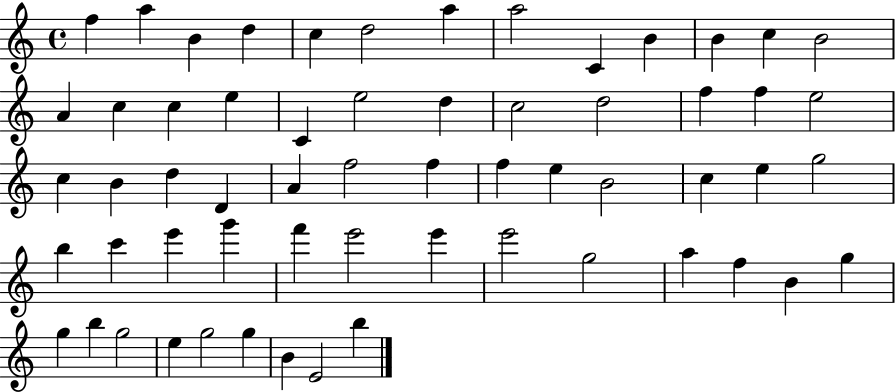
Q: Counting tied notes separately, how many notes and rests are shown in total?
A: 60